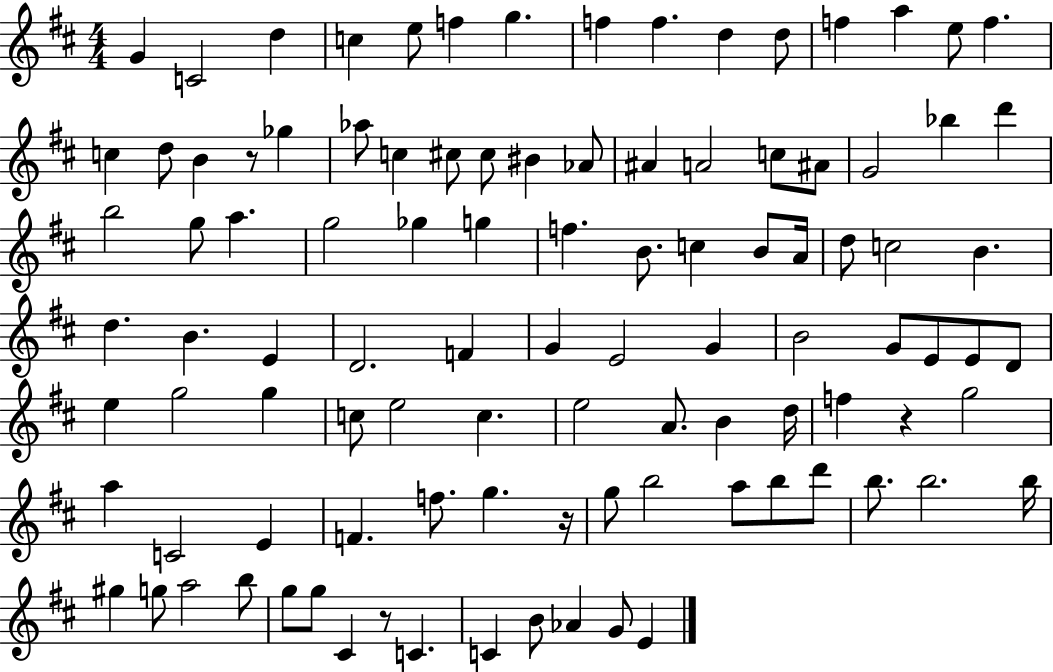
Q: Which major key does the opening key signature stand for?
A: D major